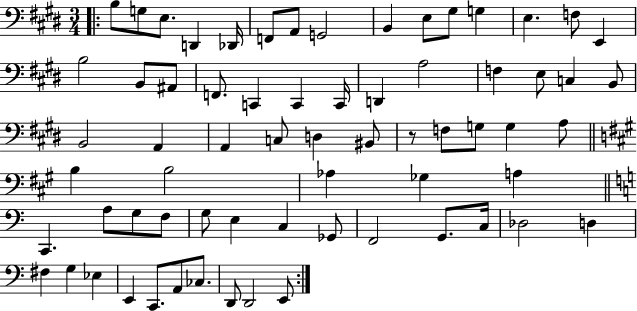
B3/e G3/e E3/e. D2/q Db2/s F2/e A2/e G2/h B2/q E3/e G#3/e G3/q E3/q. F3/e E2/q B3/h B2/e A#2/e F2/e. C2/q C2/q C2/s D2/q A3/h F3/q E3/e C3/q B2/e B2/h A2/q A2/q C3/e D3/q B#2/e R/e F3/e G3/e G3/q A3/e B3/q B3/h Ab3/q Gb3/q A3/q C2/q. A3/e G3/e F3/e G3/e E3/q C3/q Gb2/e F2/h G2/e. C3/s Db3/h D3/q F#3/q G3/q Eb3/q E2/q C2/e. A2/e Cb3/e. D2/e D2/h E2/e